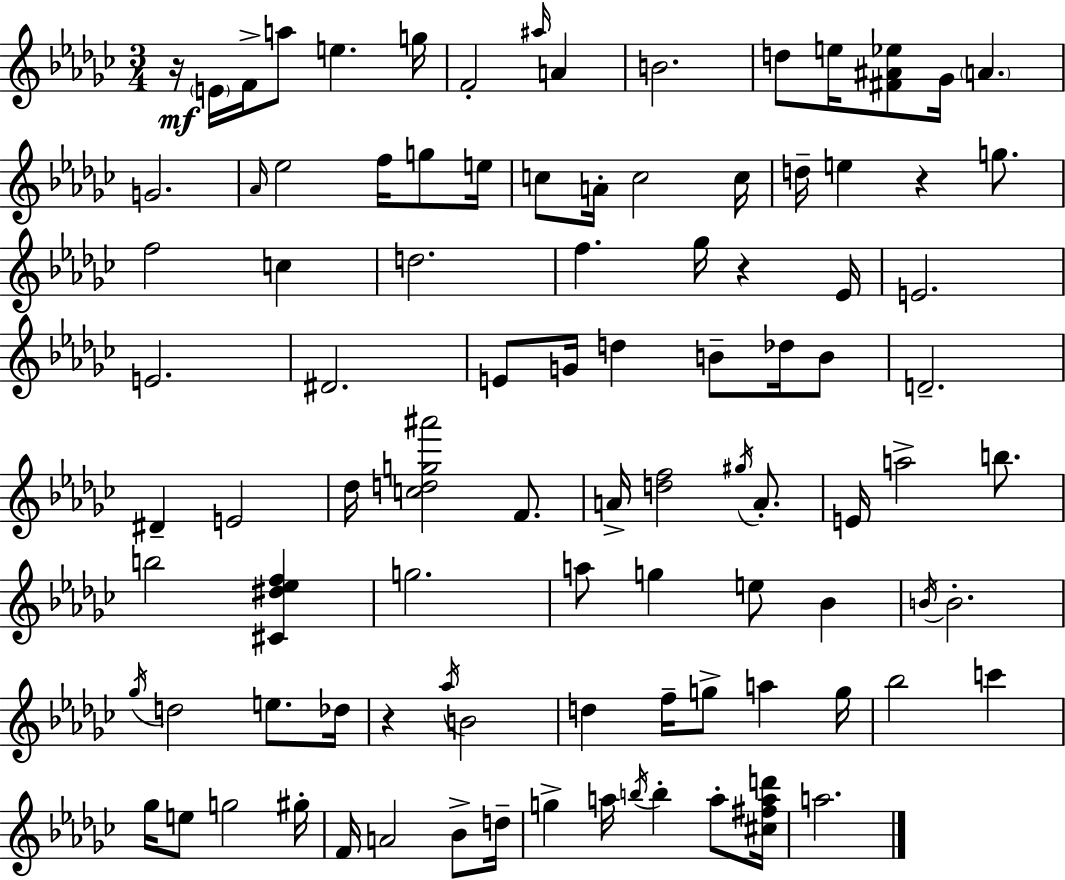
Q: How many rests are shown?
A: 4